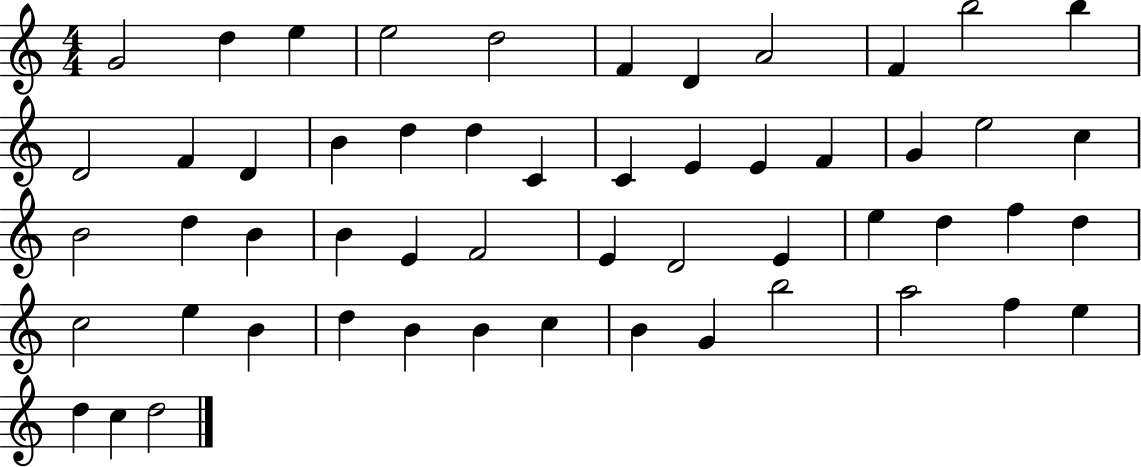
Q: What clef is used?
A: treble